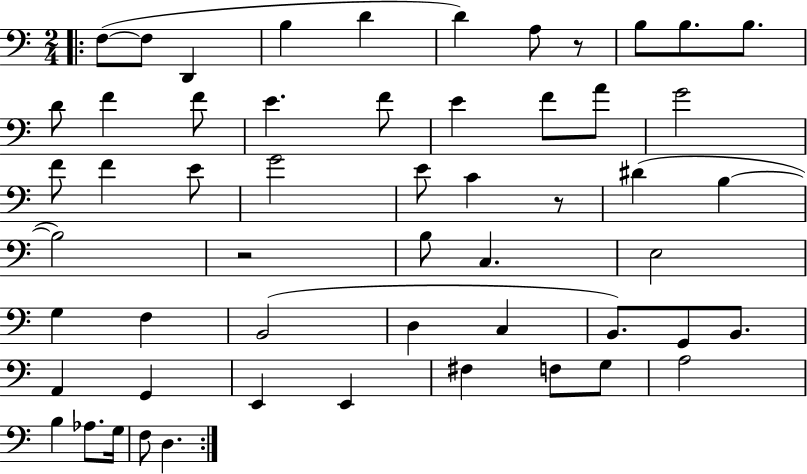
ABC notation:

X:1
T:
M:2/4
L:1/8
K:C clef=bass
|: (F,- F, D,,2 | B,2 D2 | D2) A, z | B, B,3/2 B,3/2 |
D F2 F | E3 F | E2 F A | G4 |
F F2 E | G4 | E C2 z | (^D2 B,2- |
B,4) | z4 | B, C,3 | E,4 |
G,2 F,2 | (B,,4 | D,2 C,2 | B,,3/2) G,, B,,3/2 |
A,,2 G,,2 | E,,2 E,,2 | ^F,2 =F, G, | A,4 |
B,2 _A,3/2 G,/2 | F, D,3 :|